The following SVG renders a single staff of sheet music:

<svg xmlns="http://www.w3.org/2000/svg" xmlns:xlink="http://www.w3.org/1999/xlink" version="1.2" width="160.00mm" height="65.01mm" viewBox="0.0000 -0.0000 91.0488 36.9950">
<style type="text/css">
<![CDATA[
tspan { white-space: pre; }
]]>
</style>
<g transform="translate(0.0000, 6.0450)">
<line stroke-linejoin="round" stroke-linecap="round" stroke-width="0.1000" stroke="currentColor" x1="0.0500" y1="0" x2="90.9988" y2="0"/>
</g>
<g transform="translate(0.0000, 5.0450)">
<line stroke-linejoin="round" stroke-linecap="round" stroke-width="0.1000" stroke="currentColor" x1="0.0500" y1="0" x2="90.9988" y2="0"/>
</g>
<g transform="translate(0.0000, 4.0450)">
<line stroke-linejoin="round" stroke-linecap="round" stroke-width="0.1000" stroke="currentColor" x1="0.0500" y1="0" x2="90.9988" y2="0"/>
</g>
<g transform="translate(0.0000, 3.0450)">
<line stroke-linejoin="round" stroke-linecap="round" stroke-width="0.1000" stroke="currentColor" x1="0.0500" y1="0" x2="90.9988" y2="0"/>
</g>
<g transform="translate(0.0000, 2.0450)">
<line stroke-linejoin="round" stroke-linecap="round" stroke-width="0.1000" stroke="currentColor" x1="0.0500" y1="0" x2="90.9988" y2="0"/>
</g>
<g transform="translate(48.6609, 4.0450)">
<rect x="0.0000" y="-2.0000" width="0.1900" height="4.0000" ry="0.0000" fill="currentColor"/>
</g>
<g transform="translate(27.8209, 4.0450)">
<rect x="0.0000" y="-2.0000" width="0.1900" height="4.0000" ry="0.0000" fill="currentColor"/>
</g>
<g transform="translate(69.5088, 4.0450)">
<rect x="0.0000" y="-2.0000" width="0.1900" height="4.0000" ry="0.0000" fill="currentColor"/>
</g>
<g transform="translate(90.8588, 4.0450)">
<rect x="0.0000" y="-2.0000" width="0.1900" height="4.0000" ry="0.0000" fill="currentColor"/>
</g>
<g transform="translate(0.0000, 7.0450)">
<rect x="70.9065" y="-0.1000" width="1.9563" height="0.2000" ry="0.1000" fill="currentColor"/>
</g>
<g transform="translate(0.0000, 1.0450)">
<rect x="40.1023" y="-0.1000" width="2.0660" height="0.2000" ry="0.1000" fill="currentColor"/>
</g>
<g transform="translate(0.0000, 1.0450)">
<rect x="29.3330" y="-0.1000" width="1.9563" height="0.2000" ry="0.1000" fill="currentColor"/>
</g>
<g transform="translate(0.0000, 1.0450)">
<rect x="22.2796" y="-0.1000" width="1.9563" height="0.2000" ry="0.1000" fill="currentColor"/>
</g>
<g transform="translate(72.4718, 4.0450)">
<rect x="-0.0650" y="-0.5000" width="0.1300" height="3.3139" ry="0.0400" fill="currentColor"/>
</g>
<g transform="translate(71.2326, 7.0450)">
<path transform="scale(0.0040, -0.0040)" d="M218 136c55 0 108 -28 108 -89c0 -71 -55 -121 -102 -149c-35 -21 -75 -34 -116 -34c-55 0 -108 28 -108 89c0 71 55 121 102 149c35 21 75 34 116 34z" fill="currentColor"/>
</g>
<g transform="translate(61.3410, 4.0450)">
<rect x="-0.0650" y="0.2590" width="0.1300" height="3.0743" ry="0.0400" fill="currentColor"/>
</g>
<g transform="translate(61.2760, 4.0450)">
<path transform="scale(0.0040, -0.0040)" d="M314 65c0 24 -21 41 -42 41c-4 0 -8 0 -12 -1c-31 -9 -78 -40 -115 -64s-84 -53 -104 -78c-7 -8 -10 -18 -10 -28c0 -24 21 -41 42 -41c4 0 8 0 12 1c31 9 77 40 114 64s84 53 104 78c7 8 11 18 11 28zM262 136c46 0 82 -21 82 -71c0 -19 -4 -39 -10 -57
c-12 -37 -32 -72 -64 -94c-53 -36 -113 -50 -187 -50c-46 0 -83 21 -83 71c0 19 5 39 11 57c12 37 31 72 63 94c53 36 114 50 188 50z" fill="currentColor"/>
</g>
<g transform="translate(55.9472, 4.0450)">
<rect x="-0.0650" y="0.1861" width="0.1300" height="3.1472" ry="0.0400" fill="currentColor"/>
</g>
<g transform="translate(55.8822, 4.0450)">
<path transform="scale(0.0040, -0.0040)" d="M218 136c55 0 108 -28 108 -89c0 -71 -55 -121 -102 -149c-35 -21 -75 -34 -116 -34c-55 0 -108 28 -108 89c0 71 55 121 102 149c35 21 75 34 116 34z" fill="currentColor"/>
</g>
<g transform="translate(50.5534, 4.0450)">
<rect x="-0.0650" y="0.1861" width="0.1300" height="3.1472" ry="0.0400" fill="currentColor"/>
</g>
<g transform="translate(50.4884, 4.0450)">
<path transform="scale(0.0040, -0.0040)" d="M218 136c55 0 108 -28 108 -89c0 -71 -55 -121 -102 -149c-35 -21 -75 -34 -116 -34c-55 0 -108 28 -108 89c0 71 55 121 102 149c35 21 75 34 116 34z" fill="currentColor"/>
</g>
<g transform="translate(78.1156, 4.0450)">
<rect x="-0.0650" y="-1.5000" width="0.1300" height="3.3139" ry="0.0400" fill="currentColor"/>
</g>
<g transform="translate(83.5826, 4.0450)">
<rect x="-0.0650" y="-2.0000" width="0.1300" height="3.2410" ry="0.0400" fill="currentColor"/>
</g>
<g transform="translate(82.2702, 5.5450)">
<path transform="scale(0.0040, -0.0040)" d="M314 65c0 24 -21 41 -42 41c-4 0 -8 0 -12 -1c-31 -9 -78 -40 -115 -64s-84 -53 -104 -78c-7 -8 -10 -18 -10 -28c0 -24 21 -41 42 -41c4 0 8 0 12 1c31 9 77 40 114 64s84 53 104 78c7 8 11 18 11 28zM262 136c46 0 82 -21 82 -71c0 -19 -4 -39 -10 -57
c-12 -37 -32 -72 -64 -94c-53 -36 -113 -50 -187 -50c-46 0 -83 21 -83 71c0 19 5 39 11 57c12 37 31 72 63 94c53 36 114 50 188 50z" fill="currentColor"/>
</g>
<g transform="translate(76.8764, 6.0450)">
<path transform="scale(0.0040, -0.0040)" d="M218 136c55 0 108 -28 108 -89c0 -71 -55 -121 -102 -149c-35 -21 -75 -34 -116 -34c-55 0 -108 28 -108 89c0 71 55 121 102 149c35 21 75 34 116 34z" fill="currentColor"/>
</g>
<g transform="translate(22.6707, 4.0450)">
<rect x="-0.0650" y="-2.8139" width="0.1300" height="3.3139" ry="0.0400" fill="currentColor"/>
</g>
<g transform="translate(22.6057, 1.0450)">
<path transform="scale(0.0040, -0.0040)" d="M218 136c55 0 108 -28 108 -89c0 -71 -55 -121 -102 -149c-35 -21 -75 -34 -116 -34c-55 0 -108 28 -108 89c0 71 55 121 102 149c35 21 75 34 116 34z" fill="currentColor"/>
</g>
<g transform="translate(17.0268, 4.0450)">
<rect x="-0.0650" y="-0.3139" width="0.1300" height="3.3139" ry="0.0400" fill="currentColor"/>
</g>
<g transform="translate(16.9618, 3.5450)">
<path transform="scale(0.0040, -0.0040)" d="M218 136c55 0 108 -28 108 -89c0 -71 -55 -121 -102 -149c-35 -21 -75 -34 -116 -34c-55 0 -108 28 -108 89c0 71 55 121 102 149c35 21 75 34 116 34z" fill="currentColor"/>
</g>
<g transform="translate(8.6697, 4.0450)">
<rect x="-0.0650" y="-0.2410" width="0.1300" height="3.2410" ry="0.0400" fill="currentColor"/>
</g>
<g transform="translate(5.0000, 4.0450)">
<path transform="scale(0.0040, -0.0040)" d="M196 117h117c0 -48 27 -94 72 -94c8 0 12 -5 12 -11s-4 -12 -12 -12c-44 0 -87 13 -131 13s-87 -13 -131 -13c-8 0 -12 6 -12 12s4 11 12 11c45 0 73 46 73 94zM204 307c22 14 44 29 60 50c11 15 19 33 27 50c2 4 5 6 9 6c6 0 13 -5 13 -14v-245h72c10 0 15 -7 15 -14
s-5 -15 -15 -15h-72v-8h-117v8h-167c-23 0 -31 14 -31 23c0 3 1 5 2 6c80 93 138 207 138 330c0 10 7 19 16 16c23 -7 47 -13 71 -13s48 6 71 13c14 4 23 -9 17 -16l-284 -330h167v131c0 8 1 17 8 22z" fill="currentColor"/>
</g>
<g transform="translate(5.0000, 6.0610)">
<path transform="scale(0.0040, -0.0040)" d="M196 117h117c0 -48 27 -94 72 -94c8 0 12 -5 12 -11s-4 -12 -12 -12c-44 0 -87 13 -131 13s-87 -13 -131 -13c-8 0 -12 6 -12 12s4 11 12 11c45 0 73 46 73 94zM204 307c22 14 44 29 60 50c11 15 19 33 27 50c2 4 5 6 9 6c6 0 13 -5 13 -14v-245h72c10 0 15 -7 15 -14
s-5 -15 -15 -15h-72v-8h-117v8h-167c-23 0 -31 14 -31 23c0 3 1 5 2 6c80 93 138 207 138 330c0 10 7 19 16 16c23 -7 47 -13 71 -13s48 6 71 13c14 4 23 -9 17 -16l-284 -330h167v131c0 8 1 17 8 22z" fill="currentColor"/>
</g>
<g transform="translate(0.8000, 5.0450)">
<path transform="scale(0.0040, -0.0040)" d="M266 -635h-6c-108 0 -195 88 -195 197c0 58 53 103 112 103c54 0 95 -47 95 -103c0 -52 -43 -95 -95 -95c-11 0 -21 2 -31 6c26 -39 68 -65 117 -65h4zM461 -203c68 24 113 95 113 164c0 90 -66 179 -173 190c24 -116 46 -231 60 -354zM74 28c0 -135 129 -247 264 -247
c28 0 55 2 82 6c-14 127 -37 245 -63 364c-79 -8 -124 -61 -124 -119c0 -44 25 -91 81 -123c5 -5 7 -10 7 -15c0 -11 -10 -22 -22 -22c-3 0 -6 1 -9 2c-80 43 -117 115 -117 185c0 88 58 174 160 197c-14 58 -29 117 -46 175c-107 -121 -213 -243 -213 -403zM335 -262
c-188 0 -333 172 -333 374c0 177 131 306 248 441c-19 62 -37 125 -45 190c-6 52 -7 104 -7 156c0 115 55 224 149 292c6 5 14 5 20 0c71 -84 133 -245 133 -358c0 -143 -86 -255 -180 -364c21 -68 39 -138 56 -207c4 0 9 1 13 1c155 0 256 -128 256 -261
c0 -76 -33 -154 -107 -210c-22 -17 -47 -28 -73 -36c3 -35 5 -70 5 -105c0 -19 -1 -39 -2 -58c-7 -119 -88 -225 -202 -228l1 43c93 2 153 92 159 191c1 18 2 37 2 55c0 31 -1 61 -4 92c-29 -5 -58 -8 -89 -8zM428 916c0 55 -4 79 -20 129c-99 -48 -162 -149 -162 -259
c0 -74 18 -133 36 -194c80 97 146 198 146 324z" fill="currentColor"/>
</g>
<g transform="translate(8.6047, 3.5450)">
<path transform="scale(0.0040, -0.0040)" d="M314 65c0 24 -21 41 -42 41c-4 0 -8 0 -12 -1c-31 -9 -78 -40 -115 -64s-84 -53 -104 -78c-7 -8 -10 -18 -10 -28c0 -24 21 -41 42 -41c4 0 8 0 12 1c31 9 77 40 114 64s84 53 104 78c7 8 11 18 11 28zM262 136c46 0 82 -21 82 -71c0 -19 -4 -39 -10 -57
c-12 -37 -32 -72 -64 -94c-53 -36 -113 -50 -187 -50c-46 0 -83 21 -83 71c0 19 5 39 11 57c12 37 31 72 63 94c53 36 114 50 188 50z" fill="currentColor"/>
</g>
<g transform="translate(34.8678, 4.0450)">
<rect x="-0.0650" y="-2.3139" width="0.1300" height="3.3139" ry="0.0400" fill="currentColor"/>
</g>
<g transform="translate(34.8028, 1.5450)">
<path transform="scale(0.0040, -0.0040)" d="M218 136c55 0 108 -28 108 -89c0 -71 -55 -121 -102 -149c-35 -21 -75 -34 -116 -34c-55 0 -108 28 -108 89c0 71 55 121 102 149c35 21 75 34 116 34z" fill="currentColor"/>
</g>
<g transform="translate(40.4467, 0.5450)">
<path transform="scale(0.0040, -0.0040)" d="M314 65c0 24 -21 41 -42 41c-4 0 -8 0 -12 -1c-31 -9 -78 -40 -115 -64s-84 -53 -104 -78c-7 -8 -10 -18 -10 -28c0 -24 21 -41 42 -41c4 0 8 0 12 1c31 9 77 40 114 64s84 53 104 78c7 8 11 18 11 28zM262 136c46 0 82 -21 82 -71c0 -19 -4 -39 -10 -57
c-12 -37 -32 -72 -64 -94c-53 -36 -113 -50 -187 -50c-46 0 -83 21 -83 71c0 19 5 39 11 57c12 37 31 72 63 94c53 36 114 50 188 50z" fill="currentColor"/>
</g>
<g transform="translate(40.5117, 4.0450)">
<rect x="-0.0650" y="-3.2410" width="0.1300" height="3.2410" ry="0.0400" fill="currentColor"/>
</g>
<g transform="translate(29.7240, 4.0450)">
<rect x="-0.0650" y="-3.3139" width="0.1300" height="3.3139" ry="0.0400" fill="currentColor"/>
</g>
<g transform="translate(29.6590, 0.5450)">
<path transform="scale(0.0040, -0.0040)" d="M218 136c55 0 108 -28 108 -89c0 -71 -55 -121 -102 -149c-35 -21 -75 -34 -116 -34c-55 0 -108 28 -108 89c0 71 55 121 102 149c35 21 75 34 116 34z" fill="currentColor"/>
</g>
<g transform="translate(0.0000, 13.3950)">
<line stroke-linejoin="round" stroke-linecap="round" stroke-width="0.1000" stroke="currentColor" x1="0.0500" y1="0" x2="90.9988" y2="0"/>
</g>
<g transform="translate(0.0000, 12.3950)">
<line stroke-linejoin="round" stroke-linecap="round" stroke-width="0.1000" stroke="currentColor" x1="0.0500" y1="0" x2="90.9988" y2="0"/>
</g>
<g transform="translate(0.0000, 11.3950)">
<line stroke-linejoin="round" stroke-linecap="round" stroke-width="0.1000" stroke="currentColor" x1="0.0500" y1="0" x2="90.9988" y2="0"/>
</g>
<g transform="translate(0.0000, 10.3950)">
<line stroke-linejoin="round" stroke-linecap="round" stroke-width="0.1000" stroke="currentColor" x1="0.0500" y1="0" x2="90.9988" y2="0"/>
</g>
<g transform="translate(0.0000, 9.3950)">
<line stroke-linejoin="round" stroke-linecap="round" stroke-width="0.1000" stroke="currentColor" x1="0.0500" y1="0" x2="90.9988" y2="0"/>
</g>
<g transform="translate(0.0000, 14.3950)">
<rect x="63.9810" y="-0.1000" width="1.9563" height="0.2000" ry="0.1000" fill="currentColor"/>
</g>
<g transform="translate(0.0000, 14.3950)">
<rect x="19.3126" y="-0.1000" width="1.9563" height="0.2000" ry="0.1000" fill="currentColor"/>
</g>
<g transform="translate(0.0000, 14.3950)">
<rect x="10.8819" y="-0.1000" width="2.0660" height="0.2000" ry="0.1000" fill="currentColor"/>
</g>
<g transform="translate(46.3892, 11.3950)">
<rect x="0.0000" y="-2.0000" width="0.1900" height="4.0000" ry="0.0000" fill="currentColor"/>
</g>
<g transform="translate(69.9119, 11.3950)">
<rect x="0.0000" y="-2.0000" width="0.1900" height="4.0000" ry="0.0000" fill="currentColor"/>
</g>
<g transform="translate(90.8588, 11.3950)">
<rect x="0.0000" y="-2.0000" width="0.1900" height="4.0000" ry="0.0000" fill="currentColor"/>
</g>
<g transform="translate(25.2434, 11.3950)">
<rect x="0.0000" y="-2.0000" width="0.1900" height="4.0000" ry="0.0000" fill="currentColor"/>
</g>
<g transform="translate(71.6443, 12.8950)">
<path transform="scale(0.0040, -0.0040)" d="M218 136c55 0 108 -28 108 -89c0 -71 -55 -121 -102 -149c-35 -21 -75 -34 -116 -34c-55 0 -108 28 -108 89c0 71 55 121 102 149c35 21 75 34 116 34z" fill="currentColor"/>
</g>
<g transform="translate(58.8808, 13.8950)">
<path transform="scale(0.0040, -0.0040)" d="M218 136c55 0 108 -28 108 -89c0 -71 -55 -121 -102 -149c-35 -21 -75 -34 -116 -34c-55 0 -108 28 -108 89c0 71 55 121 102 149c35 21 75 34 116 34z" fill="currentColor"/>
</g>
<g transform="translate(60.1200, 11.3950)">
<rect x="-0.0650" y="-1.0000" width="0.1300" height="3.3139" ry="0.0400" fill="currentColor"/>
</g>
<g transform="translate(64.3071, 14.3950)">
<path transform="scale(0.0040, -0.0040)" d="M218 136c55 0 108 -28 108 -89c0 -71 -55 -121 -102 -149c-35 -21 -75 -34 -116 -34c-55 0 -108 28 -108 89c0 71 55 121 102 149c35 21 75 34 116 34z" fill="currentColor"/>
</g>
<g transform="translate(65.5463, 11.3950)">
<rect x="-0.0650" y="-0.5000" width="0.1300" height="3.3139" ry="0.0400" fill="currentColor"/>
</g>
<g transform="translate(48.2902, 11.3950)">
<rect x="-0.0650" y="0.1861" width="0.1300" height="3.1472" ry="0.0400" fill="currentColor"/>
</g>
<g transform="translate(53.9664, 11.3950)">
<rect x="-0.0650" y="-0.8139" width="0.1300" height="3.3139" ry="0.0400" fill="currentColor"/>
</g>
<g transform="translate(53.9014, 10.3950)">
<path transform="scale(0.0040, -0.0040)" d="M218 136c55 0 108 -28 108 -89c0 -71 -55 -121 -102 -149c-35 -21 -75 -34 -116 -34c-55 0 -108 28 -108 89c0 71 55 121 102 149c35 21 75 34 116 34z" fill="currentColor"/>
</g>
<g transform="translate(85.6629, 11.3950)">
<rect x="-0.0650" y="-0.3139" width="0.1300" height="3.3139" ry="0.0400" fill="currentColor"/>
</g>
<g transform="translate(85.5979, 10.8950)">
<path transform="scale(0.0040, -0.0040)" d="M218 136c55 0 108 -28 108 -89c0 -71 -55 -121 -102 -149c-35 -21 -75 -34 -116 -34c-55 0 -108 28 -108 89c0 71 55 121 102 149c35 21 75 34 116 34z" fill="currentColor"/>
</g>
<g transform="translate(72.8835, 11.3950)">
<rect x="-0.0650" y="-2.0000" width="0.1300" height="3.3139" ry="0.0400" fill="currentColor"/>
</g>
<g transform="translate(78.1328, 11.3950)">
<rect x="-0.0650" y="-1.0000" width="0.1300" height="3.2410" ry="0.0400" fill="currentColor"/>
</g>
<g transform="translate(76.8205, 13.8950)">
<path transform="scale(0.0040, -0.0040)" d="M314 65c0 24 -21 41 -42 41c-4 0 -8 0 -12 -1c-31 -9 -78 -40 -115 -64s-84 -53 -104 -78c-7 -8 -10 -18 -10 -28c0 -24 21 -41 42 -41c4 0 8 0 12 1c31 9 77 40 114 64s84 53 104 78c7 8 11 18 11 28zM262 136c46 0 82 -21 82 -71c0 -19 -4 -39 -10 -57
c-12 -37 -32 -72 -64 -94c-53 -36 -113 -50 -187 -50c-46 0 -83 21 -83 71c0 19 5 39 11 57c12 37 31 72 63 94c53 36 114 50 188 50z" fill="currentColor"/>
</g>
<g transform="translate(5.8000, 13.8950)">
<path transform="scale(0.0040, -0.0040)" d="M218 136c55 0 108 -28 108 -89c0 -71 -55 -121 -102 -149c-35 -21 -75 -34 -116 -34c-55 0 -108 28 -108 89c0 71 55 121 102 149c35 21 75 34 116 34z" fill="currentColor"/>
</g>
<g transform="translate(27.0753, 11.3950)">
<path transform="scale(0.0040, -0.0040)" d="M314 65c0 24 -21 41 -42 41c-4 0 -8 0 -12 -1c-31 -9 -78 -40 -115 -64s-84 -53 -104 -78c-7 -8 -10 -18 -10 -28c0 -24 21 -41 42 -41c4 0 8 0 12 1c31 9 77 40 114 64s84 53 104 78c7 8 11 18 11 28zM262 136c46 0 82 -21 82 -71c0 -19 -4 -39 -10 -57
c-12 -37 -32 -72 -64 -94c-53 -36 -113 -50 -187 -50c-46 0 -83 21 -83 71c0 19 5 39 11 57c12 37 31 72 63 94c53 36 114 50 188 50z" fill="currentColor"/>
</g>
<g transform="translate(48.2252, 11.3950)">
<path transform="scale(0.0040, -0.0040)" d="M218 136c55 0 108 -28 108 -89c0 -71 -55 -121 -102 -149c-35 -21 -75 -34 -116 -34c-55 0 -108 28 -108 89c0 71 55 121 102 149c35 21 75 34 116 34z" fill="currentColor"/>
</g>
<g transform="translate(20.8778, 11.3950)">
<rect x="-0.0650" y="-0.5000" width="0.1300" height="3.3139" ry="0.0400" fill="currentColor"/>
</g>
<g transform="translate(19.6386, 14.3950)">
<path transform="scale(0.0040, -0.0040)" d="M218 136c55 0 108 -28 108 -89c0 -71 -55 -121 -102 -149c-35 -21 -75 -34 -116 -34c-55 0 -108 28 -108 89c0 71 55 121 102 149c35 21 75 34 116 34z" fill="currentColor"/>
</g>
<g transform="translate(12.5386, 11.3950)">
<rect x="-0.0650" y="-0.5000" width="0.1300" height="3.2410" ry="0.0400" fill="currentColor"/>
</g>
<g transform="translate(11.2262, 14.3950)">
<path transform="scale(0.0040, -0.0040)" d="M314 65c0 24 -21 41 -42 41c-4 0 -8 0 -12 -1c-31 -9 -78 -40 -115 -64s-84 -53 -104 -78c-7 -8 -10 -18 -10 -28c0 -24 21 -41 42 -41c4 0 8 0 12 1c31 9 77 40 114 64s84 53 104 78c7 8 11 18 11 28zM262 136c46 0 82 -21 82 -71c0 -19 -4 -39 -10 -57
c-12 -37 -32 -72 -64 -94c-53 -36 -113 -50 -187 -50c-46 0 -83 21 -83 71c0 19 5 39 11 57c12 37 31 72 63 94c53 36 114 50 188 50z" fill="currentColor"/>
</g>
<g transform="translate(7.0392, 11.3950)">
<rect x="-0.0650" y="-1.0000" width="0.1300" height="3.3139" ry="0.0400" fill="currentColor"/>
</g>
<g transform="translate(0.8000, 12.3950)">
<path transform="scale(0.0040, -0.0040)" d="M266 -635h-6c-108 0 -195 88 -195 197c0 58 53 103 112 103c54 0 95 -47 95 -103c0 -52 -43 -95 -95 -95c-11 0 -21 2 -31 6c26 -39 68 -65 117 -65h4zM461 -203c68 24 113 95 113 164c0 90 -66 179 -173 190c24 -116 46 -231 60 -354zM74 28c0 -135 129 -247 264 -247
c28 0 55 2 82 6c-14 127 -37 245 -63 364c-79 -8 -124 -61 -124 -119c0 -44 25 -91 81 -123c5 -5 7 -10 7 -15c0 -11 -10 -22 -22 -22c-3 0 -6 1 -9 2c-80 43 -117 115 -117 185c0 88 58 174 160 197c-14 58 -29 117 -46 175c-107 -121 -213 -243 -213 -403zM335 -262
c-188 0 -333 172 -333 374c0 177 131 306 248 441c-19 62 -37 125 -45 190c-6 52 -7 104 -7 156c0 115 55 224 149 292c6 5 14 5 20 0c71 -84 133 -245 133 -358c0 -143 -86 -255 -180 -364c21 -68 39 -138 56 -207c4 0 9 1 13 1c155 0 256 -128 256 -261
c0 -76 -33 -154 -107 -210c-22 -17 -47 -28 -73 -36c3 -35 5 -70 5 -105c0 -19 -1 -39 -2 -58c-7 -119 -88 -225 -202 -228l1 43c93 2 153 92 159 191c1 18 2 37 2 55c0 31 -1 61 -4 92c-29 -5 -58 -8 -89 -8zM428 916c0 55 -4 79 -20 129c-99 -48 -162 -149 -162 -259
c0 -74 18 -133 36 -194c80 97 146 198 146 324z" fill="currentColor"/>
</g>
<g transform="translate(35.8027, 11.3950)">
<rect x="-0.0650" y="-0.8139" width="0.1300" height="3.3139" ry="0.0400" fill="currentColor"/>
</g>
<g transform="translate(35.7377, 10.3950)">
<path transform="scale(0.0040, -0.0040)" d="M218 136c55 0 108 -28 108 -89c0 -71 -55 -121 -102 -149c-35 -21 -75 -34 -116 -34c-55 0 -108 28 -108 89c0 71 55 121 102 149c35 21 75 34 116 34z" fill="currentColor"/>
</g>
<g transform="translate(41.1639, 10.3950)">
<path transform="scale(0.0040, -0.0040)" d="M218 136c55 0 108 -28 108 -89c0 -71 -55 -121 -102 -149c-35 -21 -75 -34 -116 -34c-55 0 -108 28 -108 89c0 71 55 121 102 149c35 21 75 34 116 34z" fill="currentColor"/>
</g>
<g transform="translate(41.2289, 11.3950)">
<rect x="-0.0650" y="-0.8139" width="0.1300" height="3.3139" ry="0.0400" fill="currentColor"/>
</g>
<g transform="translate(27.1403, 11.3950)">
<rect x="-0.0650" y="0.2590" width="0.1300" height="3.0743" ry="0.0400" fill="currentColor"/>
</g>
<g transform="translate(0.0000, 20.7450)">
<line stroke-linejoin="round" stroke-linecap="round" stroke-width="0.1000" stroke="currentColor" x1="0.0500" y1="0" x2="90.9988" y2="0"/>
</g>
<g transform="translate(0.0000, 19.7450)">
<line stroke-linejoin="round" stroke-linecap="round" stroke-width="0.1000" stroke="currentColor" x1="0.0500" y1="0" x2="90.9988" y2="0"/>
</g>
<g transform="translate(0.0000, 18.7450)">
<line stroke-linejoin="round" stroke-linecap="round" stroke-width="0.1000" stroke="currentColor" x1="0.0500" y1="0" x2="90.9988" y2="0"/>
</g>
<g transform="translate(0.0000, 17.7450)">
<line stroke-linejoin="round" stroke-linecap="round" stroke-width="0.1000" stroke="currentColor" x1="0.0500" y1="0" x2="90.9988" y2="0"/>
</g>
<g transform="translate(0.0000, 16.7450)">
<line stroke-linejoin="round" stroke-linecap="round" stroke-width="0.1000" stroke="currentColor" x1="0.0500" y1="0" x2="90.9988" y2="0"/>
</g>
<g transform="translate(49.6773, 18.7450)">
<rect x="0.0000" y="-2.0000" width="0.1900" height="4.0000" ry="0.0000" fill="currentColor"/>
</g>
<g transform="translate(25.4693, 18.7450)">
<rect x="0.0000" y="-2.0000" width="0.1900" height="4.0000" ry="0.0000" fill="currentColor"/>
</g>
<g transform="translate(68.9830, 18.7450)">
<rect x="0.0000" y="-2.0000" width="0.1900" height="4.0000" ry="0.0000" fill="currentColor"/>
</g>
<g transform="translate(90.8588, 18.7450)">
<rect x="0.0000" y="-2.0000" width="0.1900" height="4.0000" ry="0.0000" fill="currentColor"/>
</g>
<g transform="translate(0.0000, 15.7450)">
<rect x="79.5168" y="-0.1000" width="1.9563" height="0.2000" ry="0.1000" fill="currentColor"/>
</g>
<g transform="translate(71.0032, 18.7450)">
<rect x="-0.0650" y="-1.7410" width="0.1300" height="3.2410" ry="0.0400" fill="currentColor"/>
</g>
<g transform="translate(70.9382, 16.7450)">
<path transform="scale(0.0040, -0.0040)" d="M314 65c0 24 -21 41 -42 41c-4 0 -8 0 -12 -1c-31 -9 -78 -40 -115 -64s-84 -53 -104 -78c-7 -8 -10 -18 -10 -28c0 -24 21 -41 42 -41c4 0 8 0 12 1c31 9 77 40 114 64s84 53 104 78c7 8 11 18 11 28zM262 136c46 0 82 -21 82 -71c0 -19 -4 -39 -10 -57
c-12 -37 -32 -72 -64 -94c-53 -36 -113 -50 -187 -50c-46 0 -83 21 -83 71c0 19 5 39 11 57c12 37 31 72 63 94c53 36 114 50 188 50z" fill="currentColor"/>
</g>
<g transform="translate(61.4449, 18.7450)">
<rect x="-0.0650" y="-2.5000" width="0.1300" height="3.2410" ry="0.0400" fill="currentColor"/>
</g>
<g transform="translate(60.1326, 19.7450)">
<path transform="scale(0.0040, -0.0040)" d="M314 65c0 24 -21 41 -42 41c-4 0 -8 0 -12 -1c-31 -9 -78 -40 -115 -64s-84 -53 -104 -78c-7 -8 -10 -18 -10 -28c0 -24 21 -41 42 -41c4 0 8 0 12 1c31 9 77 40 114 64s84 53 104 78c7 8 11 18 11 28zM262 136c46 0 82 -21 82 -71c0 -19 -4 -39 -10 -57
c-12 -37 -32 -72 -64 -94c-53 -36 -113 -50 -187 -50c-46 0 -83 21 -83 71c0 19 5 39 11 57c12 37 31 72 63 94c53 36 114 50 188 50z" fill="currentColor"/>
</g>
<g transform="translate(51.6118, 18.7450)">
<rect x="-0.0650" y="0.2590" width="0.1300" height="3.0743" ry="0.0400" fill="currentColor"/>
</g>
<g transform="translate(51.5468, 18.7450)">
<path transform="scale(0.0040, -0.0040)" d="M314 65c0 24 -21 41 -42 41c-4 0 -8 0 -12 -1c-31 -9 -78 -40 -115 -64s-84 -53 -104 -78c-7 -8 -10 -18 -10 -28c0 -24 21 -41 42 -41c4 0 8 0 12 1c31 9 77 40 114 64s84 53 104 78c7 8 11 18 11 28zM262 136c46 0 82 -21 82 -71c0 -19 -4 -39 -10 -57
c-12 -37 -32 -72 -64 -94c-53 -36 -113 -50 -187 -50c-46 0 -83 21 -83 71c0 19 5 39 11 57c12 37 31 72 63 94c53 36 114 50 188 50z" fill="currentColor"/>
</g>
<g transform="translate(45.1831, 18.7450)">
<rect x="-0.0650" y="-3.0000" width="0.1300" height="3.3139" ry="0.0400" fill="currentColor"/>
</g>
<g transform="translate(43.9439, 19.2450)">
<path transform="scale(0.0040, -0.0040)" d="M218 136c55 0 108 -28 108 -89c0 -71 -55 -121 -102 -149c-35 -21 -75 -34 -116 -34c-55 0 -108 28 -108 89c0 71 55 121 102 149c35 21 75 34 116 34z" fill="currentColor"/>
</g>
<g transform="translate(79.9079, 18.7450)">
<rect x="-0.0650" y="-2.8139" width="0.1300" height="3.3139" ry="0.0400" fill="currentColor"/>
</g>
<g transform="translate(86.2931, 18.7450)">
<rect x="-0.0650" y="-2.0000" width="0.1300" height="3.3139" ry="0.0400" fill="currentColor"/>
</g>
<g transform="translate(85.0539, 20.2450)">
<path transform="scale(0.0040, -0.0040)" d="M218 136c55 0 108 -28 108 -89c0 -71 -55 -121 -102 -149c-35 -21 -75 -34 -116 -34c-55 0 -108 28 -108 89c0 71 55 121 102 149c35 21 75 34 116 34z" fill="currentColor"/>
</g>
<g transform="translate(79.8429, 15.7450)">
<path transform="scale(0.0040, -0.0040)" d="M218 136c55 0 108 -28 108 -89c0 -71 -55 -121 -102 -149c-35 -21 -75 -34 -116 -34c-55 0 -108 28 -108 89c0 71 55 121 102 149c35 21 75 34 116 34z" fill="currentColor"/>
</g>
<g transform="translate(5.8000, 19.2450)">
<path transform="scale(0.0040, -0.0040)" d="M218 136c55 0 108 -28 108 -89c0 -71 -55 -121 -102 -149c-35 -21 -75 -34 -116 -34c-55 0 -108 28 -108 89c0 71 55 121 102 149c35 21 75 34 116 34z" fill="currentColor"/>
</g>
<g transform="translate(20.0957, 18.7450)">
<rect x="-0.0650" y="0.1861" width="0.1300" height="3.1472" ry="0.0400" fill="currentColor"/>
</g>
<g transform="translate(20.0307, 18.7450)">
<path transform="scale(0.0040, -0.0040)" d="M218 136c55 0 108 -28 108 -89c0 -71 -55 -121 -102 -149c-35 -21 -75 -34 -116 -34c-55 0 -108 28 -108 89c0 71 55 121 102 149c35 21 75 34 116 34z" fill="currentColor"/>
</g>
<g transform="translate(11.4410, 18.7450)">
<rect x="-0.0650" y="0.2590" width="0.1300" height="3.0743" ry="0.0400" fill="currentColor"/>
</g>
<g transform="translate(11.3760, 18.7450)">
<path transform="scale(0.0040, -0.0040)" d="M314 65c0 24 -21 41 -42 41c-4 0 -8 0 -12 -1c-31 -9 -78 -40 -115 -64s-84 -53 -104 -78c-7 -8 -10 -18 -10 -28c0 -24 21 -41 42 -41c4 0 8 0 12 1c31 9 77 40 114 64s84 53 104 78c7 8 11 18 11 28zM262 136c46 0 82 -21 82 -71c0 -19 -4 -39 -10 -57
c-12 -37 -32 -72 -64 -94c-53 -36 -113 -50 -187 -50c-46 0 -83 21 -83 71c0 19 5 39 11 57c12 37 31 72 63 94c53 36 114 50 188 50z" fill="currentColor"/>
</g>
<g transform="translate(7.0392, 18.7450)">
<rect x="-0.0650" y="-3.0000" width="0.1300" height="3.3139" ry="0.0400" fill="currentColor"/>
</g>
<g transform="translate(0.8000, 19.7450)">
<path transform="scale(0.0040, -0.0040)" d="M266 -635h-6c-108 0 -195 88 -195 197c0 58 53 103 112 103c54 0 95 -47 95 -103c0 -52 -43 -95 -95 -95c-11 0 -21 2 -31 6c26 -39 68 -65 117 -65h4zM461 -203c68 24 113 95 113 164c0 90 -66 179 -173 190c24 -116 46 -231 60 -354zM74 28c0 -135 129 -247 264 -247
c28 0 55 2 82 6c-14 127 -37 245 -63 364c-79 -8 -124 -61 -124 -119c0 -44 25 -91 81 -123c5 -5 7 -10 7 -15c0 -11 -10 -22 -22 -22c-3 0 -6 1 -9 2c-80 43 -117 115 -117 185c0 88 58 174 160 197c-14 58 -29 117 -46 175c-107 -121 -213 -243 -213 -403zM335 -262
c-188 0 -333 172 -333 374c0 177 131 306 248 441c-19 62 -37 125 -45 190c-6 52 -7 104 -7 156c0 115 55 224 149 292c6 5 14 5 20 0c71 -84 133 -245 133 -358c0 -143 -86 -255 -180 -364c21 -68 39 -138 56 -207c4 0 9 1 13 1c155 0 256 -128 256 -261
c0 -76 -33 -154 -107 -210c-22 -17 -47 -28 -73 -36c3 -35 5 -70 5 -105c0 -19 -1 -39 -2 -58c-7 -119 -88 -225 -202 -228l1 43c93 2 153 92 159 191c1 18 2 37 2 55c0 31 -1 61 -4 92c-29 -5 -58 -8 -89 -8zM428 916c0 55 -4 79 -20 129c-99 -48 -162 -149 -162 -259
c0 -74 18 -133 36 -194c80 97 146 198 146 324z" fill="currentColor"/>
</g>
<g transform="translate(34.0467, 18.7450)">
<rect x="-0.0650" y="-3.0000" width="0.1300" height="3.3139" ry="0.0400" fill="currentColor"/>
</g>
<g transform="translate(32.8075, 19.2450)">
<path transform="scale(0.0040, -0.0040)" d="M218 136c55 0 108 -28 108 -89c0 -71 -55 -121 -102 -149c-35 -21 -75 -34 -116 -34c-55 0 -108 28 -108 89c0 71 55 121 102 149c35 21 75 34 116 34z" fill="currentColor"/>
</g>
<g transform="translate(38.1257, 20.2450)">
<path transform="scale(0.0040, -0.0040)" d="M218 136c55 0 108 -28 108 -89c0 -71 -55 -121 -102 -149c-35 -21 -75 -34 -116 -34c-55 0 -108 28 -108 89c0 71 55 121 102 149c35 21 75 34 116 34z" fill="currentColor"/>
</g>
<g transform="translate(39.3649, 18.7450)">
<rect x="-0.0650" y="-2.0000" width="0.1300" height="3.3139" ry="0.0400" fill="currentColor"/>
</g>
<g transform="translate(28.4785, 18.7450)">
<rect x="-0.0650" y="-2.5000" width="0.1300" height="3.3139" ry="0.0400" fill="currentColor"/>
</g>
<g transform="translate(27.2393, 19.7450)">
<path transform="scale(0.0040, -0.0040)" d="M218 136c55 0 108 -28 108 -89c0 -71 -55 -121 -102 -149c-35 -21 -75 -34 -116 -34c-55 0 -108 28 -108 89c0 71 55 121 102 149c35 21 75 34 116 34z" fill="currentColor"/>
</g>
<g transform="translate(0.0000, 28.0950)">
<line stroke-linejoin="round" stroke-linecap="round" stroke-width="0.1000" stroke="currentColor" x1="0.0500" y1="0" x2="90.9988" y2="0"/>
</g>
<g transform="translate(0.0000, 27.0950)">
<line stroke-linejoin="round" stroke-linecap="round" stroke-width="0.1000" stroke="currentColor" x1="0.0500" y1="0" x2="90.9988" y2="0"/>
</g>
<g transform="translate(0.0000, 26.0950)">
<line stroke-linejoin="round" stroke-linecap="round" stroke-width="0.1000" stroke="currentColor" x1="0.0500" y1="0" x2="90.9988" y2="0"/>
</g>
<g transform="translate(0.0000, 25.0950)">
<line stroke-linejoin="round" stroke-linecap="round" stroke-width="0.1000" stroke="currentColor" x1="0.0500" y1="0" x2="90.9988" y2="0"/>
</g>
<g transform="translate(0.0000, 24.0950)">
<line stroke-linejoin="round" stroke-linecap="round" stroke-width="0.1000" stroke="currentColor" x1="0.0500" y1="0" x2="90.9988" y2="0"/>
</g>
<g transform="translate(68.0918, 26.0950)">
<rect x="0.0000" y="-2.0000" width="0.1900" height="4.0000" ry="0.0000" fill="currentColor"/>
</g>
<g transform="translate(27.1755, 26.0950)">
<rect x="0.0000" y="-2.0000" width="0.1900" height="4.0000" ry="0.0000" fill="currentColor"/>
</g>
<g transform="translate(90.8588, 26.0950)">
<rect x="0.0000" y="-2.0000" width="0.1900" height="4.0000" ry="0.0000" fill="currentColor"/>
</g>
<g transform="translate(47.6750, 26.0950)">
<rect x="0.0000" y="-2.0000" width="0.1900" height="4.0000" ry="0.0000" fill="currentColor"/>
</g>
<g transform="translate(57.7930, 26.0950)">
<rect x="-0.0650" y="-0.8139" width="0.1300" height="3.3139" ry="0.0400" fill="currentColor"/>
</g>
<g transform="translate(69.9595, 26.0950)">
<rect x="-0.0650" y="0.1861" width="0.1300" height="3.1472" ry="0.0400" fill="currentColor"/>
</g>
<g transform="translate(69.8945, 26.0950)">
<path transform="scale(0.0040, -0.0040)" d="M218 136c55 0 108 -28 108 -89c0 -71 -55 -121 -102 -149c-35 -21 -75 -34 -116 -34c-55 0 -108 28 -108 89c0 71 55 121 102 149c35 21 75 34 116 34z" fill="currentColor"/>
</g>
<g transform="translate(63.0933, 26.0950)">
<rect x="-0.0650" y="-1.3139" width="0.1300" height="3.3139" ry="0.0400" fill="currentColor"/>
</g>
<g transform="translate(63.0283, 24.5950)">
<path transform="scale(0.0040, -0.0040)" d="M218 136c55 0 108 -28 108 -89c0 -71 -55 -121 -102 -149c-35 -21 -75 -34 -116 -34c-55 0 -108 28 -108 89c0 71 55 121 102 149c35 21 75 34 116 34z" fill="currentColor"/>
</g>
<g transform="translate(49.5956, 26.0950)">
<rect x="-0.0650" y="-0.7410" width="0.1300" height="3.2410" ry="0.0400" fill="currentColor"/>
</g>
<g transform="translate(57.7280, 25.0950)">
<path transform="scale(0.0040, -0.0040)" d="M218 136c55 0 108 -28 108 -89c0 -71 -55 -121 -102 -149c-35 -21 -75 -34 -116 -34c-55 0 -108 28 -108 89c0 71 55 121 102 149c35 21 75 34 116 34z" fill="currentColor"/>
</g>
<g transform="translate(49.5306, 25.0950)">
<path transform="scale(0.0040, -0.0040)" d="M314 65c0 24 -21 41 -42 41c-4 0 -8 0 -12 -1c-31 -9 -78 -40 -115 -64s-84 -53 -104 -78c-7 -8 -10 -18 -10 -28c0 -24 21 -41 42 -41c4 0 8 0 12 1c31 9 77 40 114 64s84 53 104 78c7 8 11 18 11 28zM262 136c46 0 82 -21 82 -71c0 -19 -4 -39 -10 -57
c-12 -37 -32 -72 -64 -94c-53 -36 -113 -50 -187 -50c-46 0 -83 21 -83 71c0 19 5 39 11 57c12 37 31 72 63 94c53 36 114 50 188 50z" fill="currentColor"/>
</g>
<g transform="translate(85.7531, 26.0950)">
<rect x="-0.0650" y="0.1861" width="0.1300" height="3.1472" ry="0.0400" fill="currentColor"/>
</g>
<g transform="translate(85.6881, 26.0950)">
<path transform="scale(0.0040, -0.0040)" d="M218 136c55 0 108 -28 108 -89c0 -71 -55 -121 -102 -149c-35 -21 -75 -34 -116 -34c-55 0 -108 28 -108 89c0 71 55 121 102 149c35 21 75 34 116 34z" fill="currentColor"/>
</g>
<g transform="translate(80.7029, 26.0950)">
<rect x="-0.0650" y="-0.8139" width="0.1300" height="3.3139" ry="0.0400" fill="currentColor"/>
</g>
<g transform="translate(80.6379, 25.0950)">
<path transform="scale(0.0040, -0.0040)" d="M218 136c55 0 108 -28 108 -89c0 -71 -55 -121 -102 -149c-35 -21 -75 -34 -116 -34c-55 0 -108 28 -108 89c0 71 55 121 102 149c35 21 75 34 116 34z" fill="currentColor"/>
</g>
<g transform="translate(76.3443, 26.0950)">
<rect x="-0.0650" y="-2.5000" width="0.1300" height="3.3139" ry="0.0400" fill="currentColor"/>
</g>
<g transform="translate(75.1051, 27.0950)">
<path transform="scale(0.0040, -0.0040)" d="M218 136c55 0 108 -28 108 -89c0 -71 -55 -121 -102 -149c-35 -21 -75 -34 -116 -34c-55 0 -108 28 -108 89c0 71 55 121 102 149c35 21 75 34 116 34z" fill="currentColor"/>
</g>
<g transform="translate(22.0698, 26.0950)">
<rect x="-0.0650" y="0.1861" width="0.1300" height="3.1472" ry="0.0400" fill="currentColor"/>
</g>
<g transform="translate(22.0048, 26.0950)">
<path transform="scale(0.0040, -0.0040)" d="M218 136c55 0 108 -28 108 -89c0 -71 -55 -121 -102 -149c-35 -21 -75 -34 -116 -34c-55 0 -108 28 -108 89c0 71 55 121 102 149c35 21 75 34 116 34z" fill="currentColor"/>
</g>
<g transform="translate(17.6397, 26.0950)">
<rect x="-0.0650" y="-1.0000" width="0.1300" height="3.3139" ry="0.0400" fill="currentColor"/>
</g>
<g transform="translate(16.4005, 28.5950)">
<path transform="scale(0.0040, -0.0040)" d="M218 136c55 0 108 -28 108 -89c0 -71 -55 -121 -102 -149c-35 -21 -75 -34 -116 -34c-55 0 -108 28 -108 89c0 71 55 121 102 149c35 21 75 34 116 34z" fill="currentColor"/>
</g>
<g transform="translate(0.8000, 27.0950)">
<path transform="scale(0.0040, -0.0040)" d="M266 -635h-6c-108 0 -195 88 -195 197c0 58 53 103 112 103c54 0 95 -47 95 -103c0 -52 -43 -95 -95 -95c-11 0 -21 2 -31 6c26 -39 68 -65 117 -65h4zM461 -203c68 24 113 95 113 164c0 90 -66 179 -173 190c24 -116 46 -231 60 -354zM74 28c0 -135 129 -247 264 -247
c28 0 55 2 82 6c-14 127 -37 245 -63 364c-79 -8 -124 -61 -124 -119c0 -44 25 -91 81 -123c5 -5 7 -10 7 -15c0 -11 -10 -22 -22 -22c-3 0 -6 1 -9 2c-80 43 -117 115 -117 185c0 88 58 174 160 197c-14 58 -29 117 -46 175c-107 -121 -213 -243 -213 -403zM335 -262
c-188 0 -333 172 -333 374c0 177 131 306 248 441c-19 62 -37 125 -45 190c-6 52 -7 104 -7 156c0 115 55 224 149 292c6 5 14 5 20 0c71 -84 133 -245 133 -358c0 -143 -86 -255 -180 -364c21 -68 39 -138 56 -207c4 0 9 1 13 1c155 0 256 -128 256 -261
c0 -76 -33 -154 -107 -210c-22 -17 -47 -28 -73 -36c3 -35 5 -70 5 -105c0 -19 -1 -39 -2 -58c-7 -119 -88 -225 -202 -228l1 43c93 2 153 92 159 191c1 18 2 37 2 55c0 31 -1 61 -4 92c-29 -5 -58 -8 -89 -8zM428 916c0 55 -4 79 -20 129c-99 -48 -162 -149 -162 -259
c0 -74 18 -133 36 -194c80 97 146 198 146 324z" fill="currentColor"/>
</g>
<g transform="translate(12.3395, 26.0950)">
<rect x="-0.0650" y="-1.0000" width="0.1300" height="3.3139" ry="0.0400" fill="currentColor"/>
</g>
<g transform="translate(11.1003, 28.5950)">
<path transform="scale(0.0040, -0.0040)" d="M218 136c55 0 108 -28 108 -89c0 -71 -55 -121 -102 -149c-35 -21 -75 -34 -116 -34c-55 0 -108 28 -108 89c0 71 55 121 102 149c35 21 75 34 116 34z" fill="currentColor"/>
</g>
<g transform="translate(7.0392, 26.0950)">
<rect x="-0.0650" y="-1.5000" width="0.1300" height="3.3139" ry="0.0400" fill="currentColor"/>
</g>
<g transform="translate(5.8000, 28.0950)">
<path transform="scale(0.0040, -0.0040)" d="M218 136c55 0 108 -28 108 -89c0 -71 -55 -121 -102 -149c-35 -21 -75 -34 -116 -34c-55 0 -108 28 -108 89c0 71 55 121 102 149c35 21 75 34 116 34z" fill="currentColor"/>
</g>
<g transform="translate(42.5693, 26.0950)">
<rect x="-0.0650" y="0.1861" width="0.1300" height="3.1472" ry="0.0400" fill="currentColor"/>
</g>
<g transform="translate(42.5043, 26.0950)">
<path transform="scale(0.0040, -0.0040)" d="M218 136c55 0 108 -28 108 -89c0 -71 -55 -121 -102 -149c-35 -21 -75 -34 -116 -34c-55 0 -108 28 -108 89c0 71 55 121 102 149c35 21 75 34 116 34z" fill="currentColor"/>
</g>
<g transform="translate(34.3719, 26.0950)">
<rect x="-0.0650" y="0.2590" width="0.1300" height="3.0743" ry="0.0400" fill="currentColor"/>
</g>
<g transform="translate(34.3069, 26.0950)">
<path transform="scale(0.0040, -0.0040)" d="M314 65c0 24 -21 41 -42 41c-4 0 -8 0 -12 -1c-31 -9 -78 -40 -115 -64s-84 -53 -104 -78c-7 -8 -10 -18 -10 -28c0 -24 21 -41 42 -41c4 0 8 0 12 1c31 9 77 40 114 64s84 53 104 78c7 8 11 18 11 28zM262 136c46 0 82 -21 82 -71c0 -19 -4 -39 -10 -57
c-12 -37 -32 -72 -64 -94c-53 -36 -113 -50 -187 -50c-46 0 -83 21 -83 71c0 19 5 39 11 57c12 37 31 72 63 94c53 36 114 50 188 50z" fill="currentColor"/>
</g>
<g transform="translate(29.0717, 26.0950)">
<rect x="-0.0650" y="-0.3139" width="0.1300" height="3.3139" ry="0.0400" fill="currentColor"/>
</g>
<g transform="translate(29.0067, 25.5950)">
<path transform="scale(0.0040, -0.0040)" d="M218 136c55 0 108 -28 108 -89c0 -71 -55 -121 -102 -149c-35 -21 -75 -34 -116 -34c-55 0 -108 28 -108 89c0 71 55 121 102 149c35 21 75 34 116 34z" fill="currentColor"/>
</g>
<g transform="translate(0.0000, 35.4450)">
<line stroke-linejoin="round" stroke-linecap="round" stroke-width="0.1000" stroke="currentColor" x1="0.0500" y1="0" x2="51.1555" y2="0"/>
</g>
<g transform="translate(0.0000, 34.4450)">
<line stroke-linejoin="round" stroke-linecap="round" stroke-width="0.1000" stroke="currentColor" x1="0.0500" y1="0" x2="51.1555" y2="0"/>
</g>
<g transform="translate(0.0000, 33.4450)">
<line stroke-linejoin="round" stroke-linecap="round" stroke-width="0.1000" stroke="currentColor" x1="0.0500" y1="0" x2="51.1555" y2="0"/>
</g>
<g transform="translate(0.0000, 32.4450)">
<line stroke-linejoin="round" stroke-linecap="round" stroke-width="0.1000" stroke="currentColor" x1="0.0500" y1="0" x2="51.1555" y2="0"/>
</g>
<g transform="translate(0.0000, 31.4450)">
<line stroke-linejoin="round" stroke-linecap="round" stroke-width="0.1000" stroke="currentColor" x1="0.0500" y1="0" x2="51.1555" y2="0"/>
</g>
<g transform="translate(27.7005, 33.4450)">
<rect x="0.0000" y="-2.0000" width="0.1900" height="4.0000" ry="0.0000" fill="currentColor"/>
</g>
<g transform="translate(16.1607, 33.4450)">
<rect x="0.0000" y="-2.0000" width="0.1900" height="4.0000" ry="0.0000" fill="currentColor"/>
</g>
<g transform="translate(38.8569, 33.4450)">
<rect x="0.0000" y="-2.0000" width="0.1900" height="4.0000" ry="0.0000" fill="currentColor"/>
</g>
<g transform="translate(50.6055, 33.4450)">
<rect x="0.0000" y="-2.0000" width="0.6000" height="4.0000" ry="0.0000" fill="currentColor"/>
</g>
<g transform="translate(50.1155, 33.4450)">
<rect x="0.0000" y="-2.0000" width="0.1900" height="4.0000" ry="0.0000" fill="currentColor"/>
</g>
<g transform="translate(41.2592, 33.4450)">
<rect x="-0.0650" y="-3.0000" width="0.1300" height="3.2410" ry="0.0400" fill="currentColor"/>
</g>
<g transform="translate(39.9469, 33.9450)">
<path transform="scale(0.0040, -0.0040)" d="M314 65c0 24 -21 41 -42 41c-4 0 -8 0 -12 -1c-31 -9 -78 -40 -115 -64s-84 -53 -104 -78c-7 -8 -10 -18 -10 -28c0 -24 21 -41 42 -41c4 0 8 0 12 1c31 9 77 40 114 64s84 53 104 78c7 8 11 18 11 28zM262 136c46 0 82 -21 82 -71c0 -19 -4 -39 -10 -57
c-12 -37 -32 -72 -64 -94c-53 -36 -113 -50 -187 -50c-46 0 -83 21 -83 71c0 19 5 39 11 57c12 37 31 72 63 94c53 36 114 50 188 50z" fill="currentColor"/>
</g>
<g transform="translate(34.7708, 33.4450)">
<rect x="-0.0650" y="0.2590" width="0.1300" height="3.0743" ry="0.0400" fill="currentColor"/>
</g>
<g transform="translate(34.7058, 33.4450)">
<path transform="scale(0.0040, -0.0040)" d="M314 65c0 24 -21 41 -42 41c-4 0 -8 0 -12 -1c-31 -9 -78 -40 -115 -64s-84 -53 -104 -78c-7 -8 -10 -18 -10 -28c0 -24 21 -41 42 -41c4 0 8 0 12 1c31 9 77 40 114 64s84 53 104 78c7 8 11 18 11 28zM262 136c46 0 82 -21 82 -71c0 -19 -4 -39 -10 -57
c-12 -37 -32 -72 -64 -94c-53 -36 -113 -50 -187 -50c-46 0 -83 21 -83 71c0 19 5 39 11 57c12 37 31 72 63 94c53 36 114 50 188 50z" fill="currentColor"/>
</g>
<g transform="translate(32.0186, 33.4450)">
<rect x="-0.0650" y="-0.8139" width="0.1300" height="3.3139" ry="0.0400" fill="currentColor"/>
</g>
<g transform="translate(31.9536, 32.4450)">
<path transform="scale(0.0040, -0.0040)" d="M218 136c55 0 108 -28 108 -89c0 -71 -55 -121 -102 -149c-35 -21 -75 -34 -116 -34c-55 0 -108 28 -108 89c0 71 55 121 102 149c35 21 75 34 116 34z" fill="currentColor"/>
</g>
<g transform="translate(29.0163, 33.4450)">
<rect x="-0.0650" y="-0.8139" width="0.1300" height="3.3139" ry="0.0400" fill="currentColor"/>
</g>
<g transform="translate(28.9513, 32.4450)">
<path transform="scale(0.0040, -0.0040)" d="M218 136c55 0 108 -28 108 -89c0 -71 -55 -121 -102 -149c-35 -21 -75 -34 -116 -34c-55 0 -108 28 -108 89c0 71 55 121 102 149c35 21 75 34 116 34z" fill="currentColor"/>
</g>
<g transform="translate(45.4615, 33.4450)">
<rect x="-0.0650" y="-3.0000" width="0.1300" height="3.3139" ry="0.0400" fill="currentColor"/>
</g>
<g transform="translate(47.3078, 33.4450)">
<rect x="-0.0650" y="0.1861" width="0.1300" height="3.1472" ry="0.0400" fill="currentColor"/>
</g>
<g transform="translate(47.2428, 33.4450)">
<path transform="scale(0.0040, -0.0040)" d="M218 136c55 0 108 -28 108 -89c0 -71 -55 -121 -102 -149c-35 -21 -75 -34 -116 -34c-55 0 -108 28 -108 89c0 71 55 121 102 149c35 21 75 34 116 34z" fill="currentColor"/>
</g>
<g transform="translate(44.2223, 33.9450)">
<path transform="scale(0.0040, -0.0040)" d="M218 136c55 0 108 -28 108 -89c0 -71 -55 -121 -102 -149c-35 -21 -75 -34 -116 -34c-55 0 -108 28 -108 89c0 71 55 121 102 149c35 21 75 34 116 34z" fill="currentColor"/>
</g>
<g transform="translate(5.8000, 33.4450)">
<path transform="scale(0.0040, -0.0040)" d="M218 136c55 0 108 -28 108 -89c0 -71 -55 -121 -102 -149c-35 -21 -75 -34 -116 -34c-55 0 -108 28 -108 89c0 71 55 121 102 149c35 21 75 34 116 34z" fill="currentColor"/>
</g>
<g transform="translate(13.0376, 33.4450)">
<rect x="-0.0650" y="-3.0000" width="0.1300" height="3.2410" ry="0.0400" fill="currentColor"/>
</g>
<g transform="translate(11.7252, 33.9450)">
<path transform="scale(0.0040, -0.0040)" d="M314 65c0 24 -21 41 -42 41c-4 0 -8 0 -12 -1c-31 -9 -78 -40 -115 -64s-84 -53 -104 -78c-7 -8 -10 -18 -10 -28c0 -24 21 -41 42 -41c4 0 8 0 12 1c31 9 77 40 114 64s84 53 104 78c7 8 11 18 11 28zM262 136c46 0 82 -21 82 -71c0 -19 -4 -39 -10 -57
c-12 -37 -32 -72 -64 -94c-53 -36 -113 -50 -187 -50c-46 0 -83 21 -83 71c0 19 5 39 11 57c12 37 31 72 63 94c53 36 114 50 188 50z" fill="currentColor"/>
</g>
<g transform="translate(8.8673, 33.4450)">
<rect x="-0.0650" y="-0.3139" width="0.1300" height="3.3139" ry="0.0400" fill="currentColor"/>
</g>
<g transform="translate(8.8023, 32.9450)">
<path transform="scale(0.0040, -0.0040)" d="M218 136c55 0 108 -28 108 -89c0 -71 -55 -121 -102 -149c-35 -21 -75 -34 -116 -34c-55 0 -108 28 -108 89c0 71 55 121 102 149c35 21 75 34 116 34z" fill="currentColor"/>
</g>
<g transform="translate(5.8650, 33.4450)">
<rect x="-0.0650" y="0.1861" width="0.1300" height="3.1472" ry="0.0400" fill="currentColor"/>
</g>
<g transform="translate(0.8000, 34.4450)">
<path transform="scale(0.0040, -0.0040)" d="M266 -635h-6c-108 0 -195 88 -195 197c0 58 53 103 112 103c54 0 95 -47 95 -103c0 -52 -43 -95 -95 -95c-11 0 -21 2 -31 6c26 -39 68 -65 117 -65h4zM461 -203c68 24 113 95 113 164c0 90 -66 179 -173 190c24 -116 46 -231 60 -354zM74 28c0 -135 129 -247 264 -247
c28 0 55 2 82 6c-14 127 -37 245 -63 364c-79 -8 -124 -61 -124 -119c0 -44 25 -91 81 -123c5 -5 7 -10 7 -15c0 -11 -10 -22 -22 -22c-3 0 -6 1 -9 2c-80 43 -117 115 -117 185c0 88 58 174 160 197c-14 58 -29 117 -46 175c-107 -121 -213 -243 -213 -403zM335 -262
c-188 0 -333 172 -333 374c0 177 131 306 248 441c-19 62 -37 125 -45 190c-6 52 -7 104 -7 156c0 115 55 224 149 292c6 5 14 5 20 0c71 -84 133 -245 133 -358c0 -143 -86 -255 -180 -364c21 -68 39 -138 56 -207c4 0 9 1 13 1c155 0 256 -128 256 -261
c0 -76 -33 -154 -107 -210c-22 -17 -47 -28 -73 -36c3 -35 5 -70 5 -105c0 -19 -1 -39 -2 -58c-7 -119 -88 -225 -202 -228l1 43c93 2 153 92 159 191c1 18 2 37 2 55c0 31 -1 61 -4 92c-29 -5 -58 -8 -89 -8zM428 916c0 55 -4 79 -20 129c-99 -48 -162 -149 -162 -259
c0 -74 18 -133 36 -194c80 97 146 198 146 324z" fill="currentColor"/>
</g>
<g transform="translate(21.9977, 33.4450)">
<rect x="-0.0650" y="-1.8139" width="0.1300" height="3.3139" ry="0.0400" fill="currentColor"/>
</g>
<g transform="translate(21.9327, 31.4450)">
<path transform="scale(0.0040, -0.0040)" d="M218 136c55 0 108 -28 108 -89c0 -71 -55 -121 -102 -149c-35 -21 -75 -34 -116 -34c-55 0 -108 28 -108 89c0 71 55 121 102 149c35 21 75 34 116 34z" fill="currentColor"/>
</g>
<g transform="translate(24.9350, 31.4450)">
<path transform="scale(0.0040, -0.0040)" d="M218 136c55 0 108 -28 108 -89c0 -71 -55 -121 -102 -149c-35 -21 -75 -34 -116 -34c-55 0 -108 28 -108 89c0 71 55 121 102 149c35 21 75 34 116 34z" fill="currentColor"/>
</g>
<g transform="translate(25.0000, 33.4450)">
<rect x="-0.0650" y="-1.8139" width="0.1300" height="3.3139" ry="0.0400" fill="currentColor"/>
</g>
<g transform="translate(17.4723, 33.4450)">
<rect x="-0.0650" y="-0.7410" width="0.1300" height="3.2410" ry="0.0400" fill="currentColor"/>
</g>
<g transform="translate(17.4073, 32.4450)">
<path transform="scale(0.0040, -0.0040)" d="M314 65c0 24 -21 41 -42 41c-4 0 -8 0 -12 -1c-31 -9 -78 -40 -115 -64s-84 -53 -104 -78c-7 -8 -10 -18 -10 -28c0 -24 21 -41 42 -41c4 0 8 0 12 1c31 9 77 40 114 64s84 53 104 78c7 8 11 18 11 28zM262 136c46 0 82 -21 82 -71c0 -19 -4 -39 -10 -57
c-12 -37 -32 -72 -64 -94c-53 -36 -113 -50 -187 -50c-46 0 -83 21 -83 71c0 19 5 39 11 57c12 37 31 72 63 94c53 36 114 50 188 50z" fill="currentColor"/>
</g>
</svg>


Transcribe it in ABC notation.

X:1
T:
M:4/4
L:1/8
K:C
c4 c2 a2 | b2 g2 b4 | B2 B2 B4 | C2 E2 F4 |
D2 C4 C2 | B4 d2 d2 | B2 d2 D2 C2 | F2 D4 c2 |
A2 B4 B2 | G2 A2 F2 A2 | B4 G4 | f4 a2 F2 |
E2 D2 D2 B2 | c2 B4 B2 | d4 d2 e2 | B2 G2 d2 B2 |
B2 c2 A4 | d4 f2 f2 | d2 d2 B4 | A4 A2 B2 |]